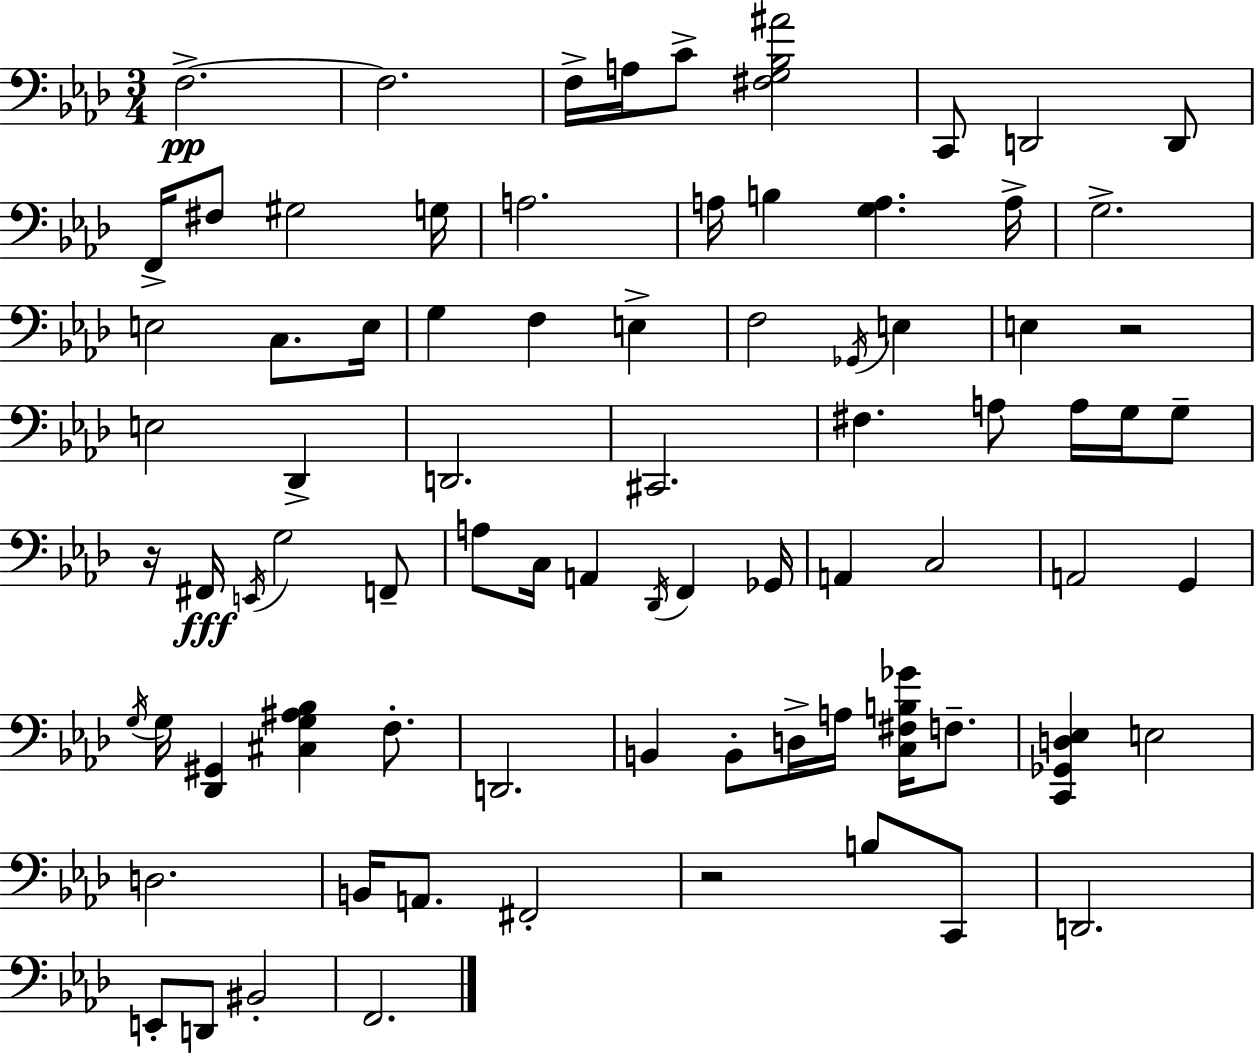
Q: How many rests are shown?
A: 3